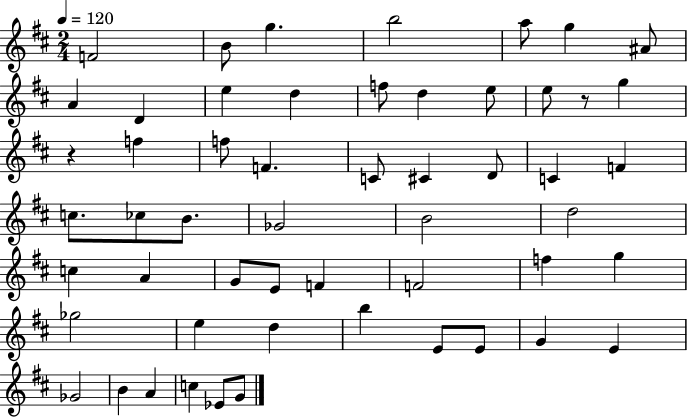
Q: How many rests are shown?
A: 2